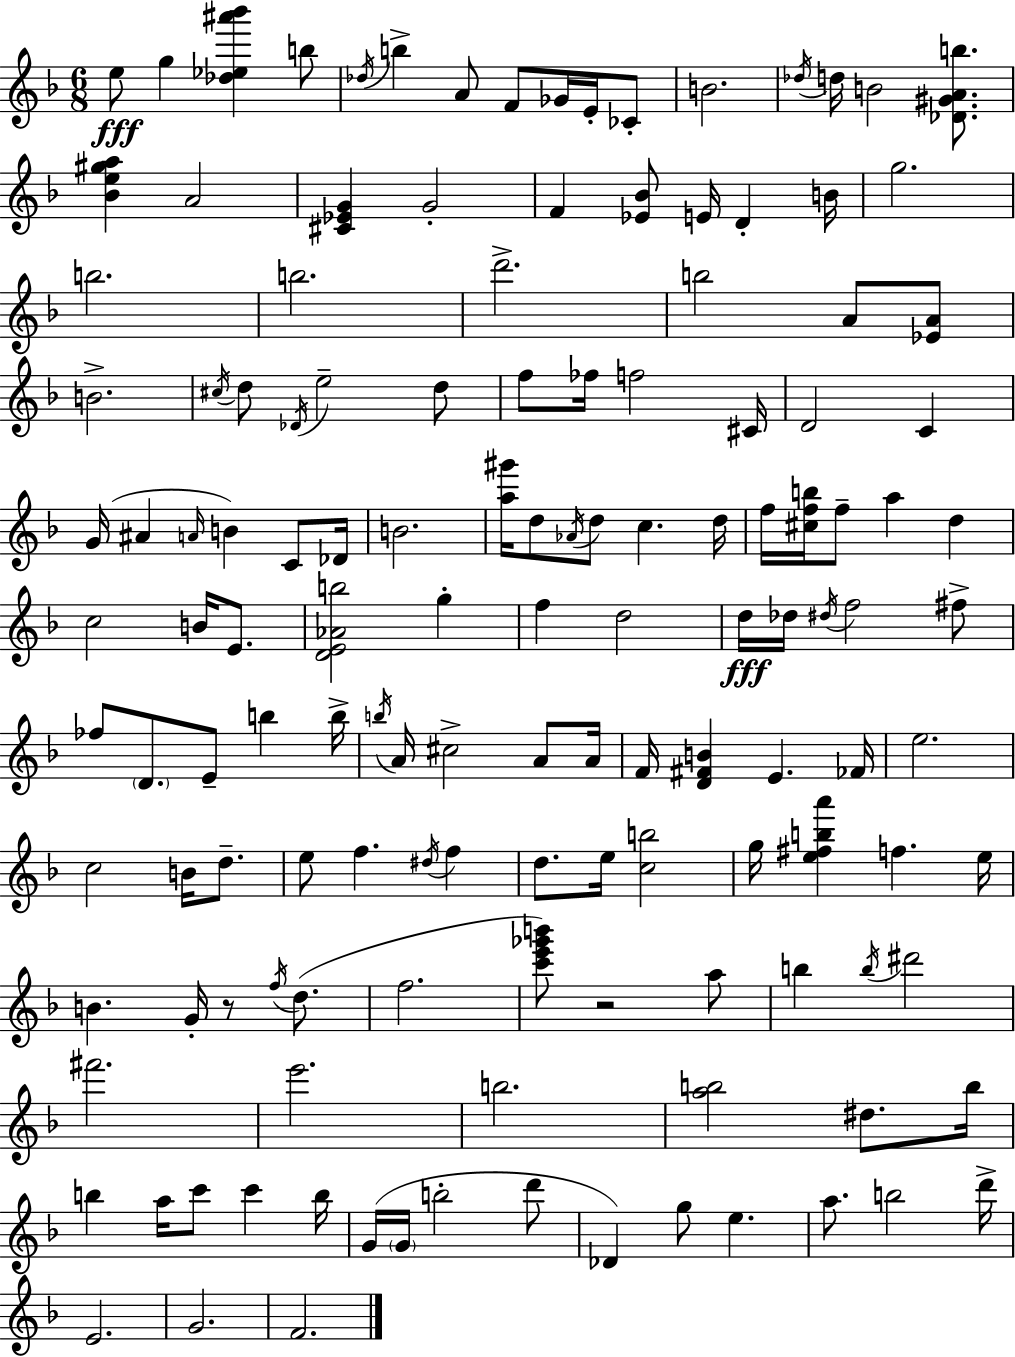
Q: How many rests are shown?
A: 2